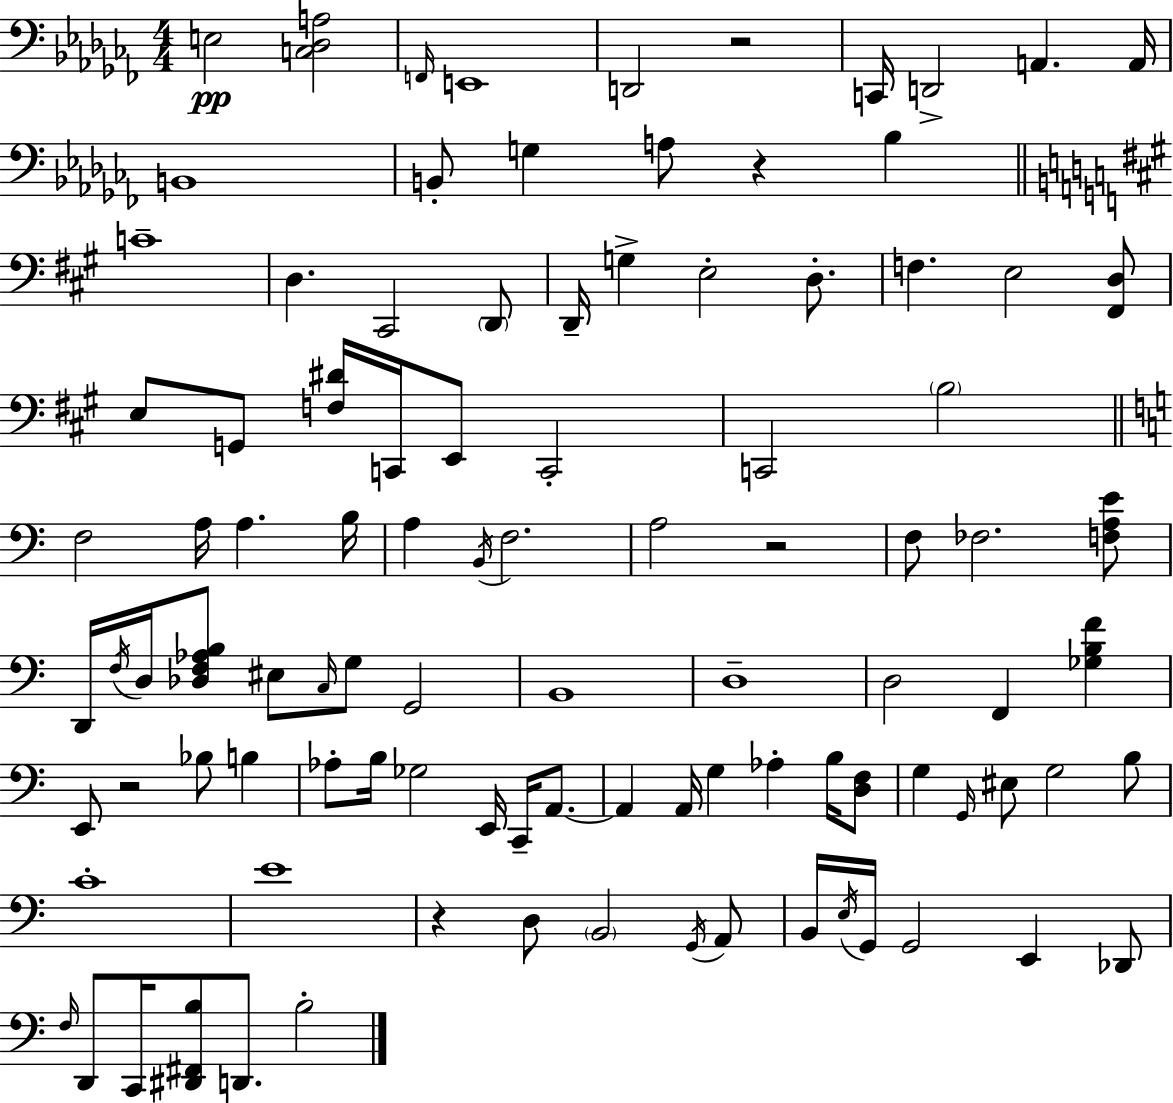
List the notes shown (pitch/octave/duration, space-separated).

E3/h [C3,Db3,A3]/h {F2/s} E2/w D2/h R/h C2/s D2/h A2/q. A2/s B2/w B2/e G3/q A3/e R/q Bb3/q C4/w D3/q. C#2/h D2/e D2/s G3/q E3/h D3/e. F3/q. E3/h [F#2,D3]/e E3/e G2/e [F3,D#4]/s C2/s E2/e C2/h C2/h B3/h F3/h A3/s A3/q. B3/s A3/q {B2/s} F3/h. A3/h R/h F3/e Fb3/h. [F3,A3,E4]/e D2/s {F3/s} D3/s [Db3,F3,Ab3,B3]/e E#3/e {C3/s} G3/e G2/h B2/w D3/w D3/h F2/q [Gb3,B3,F4]/q E2/e R/h Bb3/e B3/q Ab3/e B3/s Gb3/h E2/s C2/s A2/e. A2/q A2/s G3/q Ab3/q B3/s [D3,F3]/e G3/q {G2/s} E#3/e G3/h B3/e C4/w E4/w R/q D3/e B2/h {G2/s} A2/e B2/s {E3/s} G2/s G2/h E2/q Db2/e {F3/s} D2/e C2/s [D#2,F#2,B3]/e D2/e. B3/h